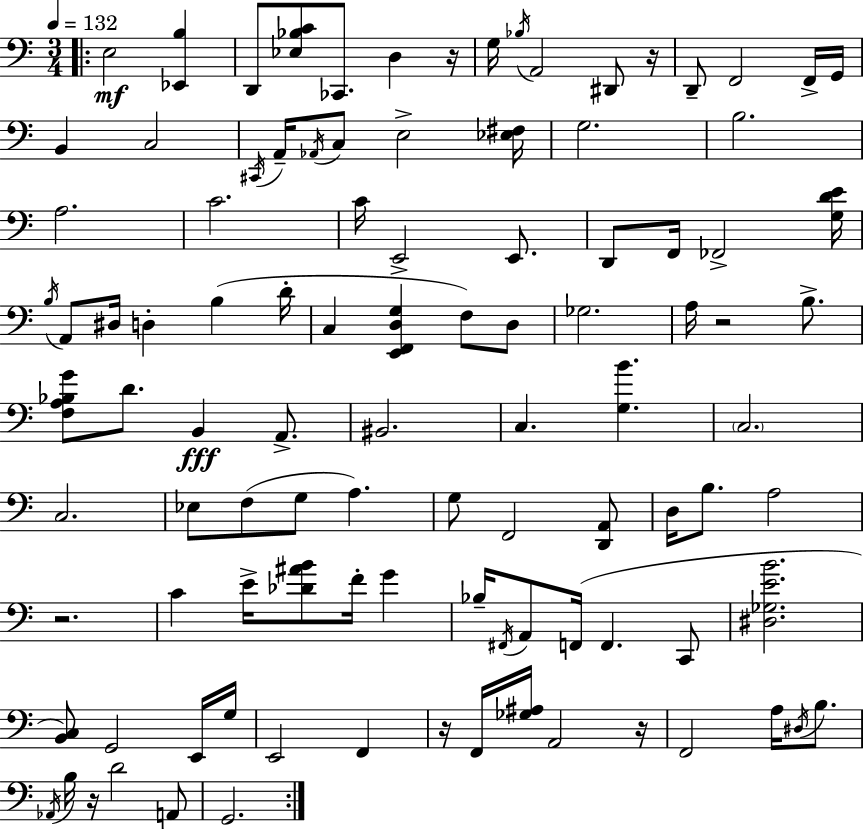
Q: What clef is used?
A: bass